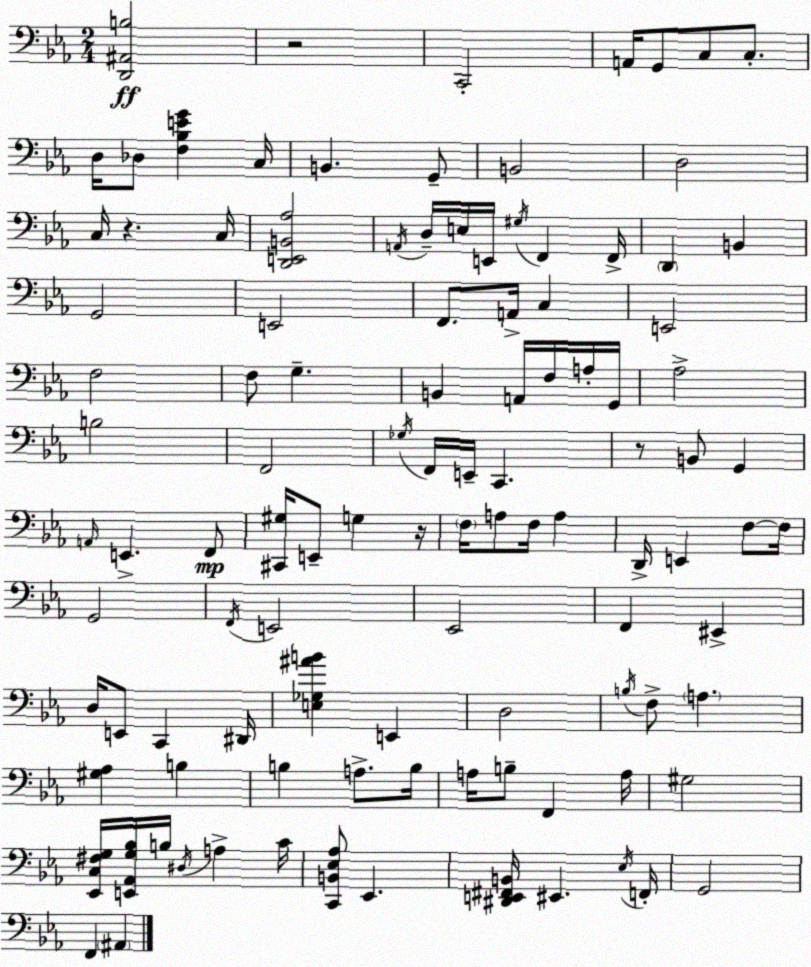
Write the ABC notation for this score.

X:1
T:
M:2/4
L:1/8
K:Cm clef=bass
!ff![D,,^A,,=B,]4 | z4 | .C,,4 | =A,,/2 G,, C, .C,3/2 |
D,/2 _D, [F,B,=EG]2 C,/2 | =B,,3 !tenuto!G,, | =B,,4 | D,4 |
C,/2 z3 C,/2 | [D,,=E,,=B,,A,]4 | {/=A,,/2} !tenuto!D,/2 =E,/2 =E,,/2 {/^G,/2} F,,2 !accent!F,,/2 | D,,2 =B,,2 |
G,,4 | =E,,4 | F,,3/2 !accent!=A,,/2 C,2 | =E,,4 |
F,4 | F, !tenuto!G,3 | =B,,2 =A,,/2 F,/2 .=A,/2 G,,/2 | !accent!A,4 |
=B,4 | F,,4 | {/_G,/2} F,,/2 !tenuto!=E,,/2 C,,3 | z =B,, G,,2 |
{=A,,/2} !accent!=E,,3 !mp!F,, | [^C,,^G,]/2 !tenuto!=E,, =G,2 z/2 | F,/2 =A, F,/2 =A,2 | !accent!D,,/2 =E,,2 F,- F,/2 |
G,,4 | {/F,,/2} =E,,4 | E,,4 | F,,2 !accent!^E,,2 |
D,/2 =E,, C,,2 ^D,,/2 | [=E,_G,^A=B]2 =E,,2 | D,4 | {/=B,/2} !accent!F, =A,3 |
[^G,A,]2 =B,2 | =B,2 !accent!=A,3/2 =B,/2 | =A,/2 !tenuto!=B, F,,2 =A,/2 | ^G,4 |
[E,,C,^F,G,]/2 [=E,,A,,G,B,]/2 =B,/2 {/^D,/2} !accent!=A,2 C/2 | [C,,=B,,E,A,] E,,3 | [^D,,=E,,^F,,=B,,]/2 ^E,,3 {/_E,/2} .=F,,/2 | G,,4 |
F,,2 ^A,,2 |]